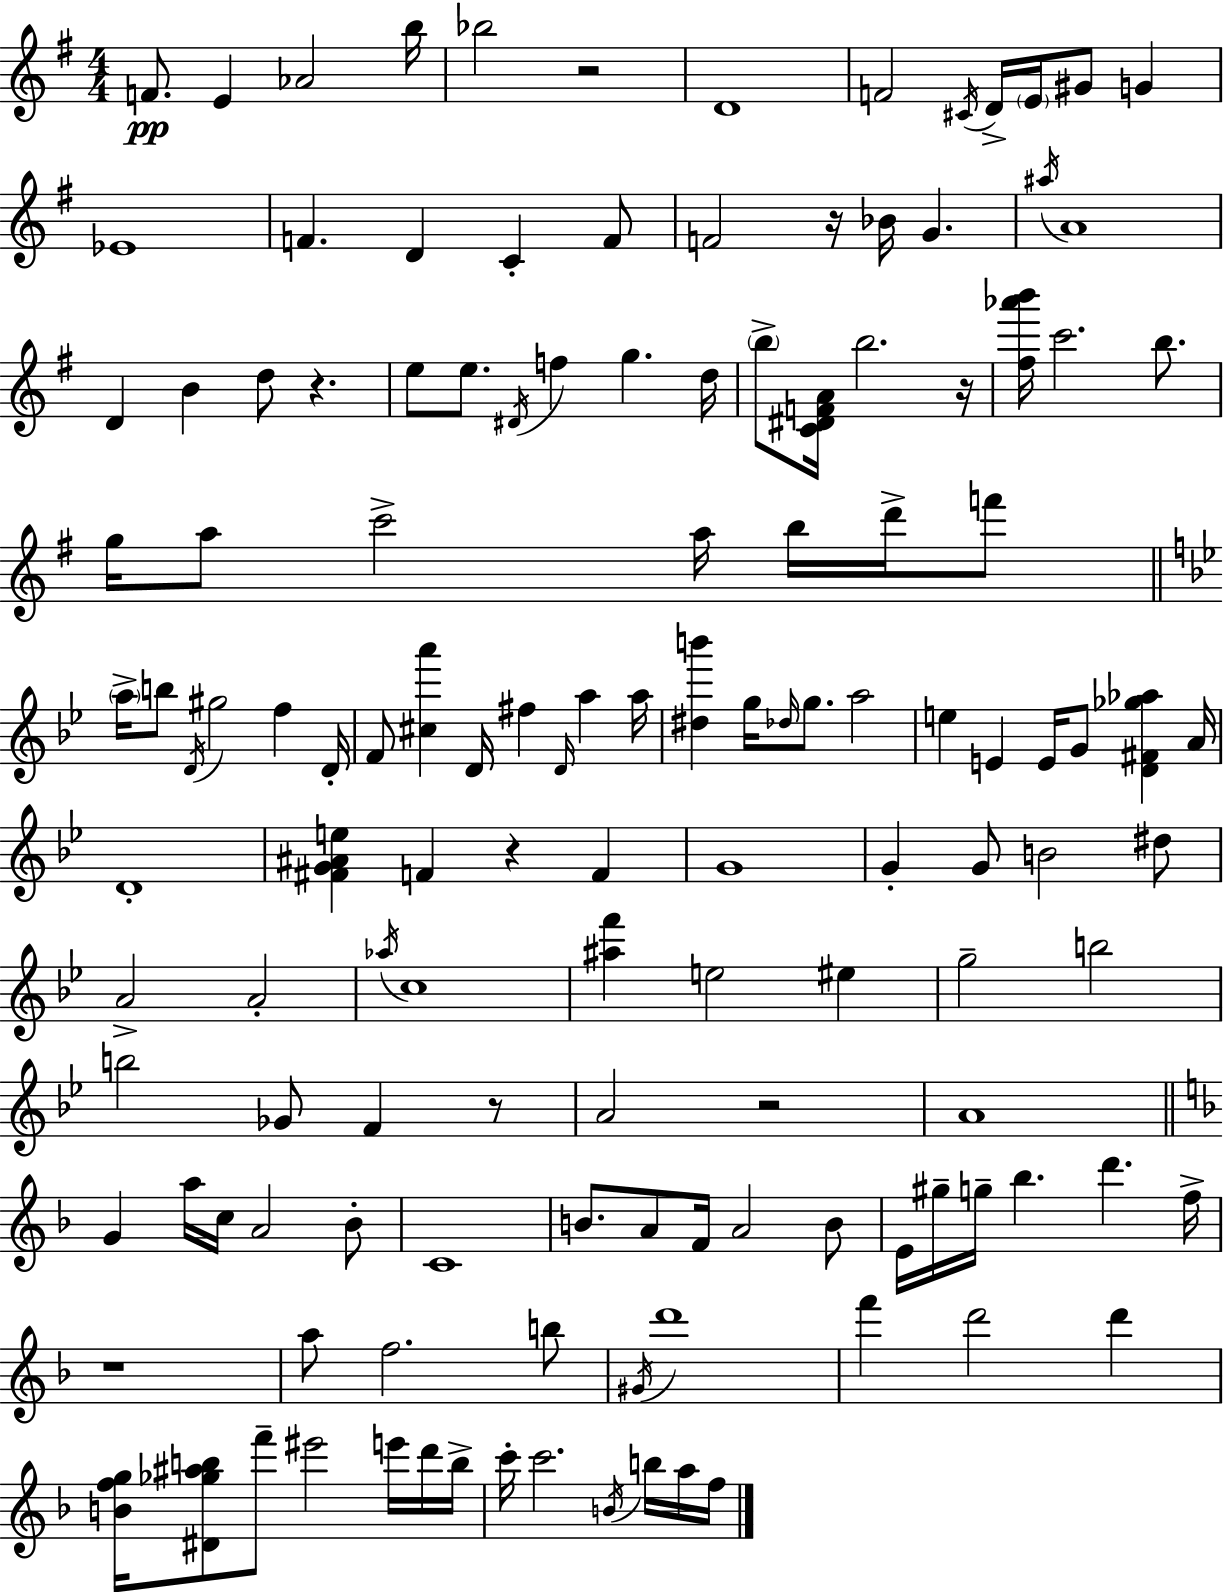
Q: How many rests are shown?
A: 8